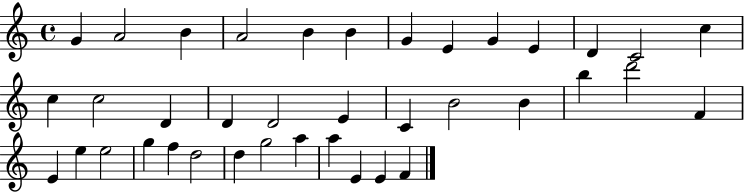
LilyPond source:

{
  \clef treble
  \time 4/4
  \defaultTimeSignature
  \key c \major
  g'4 a'2 b'4 | a'2 b'4 b'4 | g'4 e'4 g'4 e'4 | d'4 c'2 c''4 | \break c''4 c''2 d'4 | d'4 d'2 e'4 | c'4 b'2 b'4 | b''4 d'''2 f'4 | \break e'4 e''4 e''2 | g''4 f''4 d''2 | d''4 g''2 a''4 | a''4 e'4 e'4 f'4 | \break \bar "|."
}